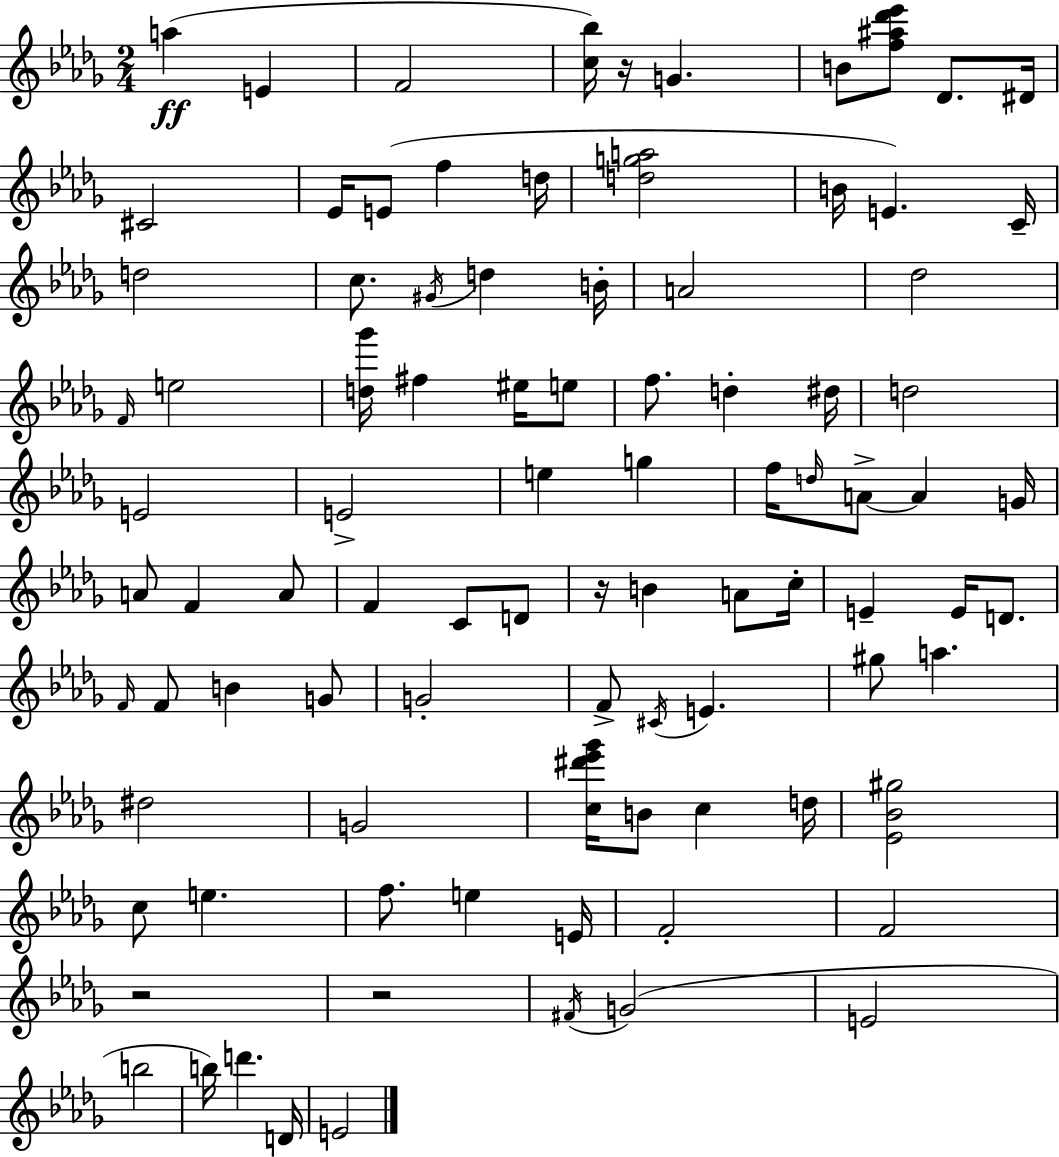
A5/q E4/q F4/h [C5,Bb5]/s R/s G4/q. B4/e [F5,A#5,Db6,Eb6]/e Db4/e. D#4/s C#4/h Eb4/s E4/e F5/q D5/s [D5,G5,A5]/h B4/s E4/q. C4/s D5/h C5/e. {G#4/s} D5/q B4/s A4/h Db5/h {F4/s} E5/h [D5,Gb6]/s F#5/q E#5/s E5/e F5/e. D5/q D#5/s D5/h E4/h E4/h E5/q G5/q F5/s {D5/s} A4/e A4/q G4/s A4/e F4/q A4/e F4/q C4/e D4/e R/s B4/q A4/e C5/s E4/q E4/s D4/e. {F4/s} F4/e B4/q G4/e G4/h F4/e {C#4/s} E4/q. G#5/e A5/q. D#5/h G4/h [C5,D#6,Eb6,Gb6]/s B4/e C5/q D5/s [Eb4,Bb4,G#5]/h C5/e E5/q. F5/e. E5/q E4/s F4/h F4/h R/h R/h {F#4/s} G4/h E4/h B5/h B5/s D6/q. D4/s E4/h